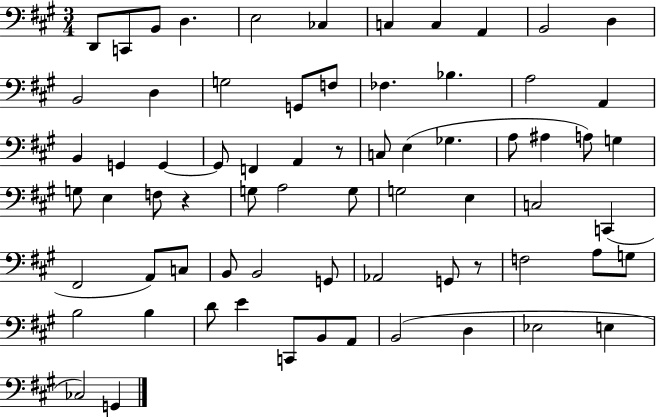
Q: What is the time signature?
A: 3/4